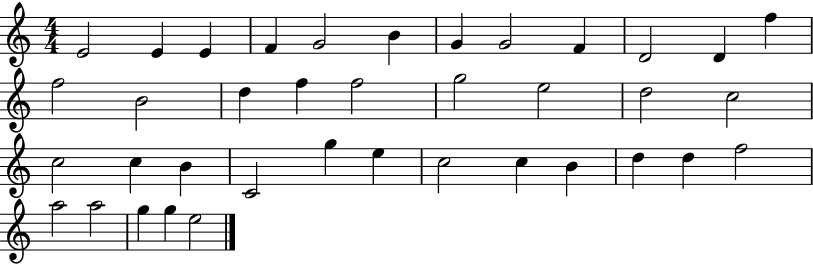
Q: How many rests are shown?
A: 0